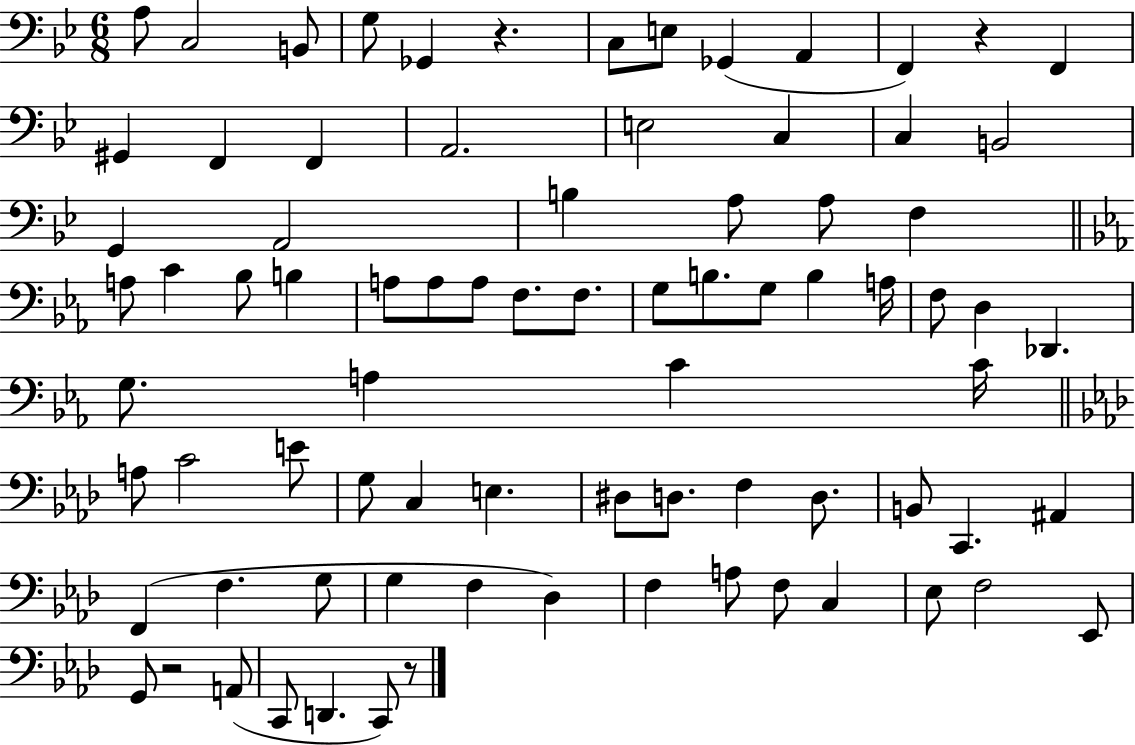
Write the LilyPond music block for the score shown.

{
  \clef bass
  \numericTimeSignature
  \time 6/8
  \key bes \major
  a8 c2 b,8 | g8 ges,4 r4. | c8 e8 ges,4( a,4 | f,4) r4 f,4 | \break gis,4 f,4 f,4 | a,2. | e2 c4 | c4 b,2 | \break g,4 a,2 | b4 a8 a8 f4 | \bar "||" \break \key ees \major a8 c'4 bes8 b4 | a8 a8 a8 f8. f8. | g8 b8. g8 b4 a16 | f8 d4 des,4. | \break g8. a4 c'4 c'16 | \bar "||" \break \key aes \major a8 c'2 e'8 | g8 c4 e4. | dis8 d8. f4 d8. | b,8 c,4. ais,4 | \break f,4( f4. g8 | g4 f4 des4) | f4 a8 f8 c4 | ees8 f2 ees,8 | \break g,8 r2 a,8( | c,8 d,4. c,8) r8 | \bar "|."
}